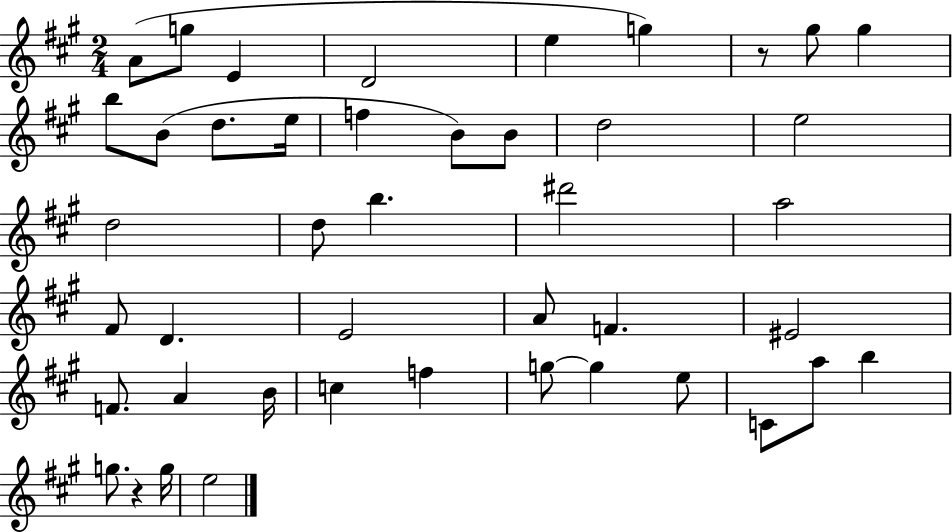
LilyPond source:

{
  \clef treble
  \numericTimeSignature
  \time 2/4
  \key a \major
  a'8( g''8 e'4 | d'2 | e''4 g''4) | r8 gis''8 gis''4 | \break b''8 b'8( d''8. e''16 | f''4 b'8) b'8 | d''2 | e''2 | \break d''2 | d''8 b''4. | dis'''2 | a''2 | \break fis'8 d'4. | e'2 | a'8 f'4. | eis'2 | \break f'8. a'4 b'16 | c''4 f''4 | g''8~ g''4 e''8 | c'8 a''8 b''4 | \break g''8. r4 g''16 | e''2 | \bar "|."
}